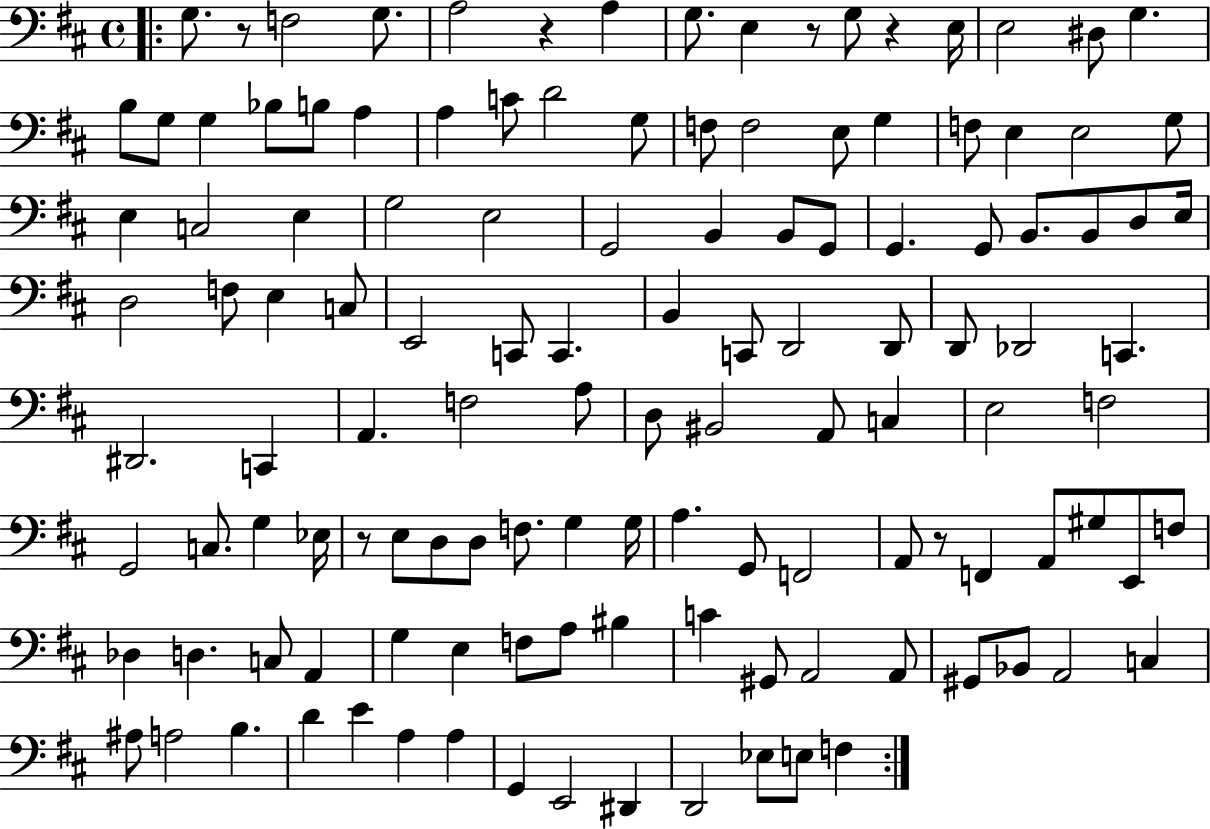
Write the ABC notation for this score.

X:1
T:
M:C
L:1/8
K:D clef=bass
|: G,3/2 z =F,4 G,3/2 | A,4 z2 A,2 | G,3/2 E,2 z G, z2 E,/2 | E,4 ^D, G,3 |
B, G, G,2 _B, =B, A,2 | A,2 =C D4 G, | =F, =F,4 E, G,2 | =F, E,2 E,4 G, |
E,2 =C,4 E,2 | G,4 E,4 | G,,4 B,,2 B,, G,, | G,,3 G,, B,,3/2 B,, D, E,/2 |
D,4 =F, E,2 =C, | E,,4 =C,, =C,,3 | B,,2 =C,, D,,4 D,, | D,, _D,,4 =C,,3 |
^D,,6 =C,,2 | A,,3 =F,4 A, | D, ^B,,4 A,, =C,2 | E,4 =F,4 |
G,,4 =C,3/2 G,2 _E,/2 | z E, D, D, =F,3/2 G,2 G,/2 | A,3 G,, =F,,4 | A,, z =F,,2 A,, ^G, E,, =F, |
_D,2 =D,3 =C, A,,2 | G,2 E,2 =F, A, ^B,2 | =C2 ^G,, A,,4 A,, | ^G,, _B,, A,,4 =C,2 |
^A, =A,4 B,3 | D2 E2 A,2 A,2 | G,,2 E,,4 ^D,,2 | D,,4 _E, =E, =F,2 :|